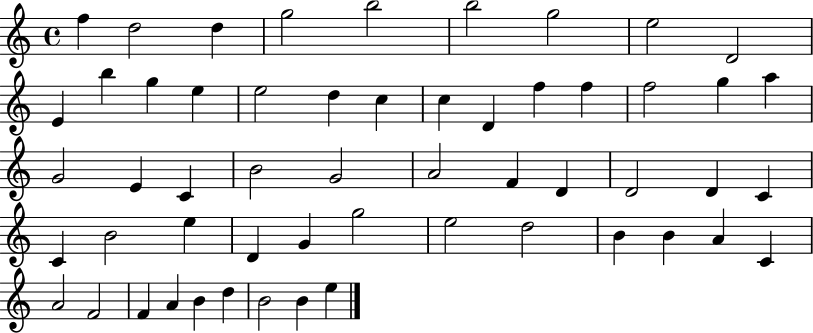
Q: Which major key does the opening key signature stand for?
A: C major